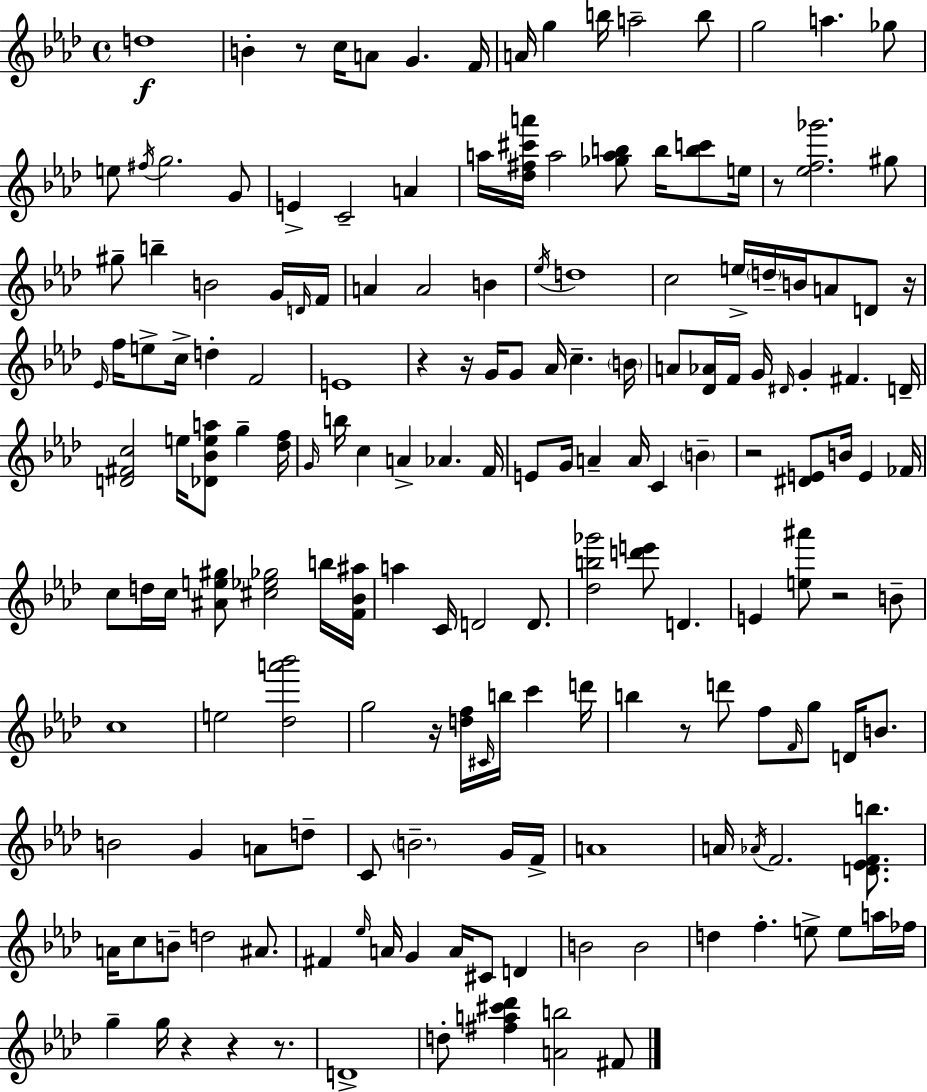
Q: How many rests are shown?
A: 12